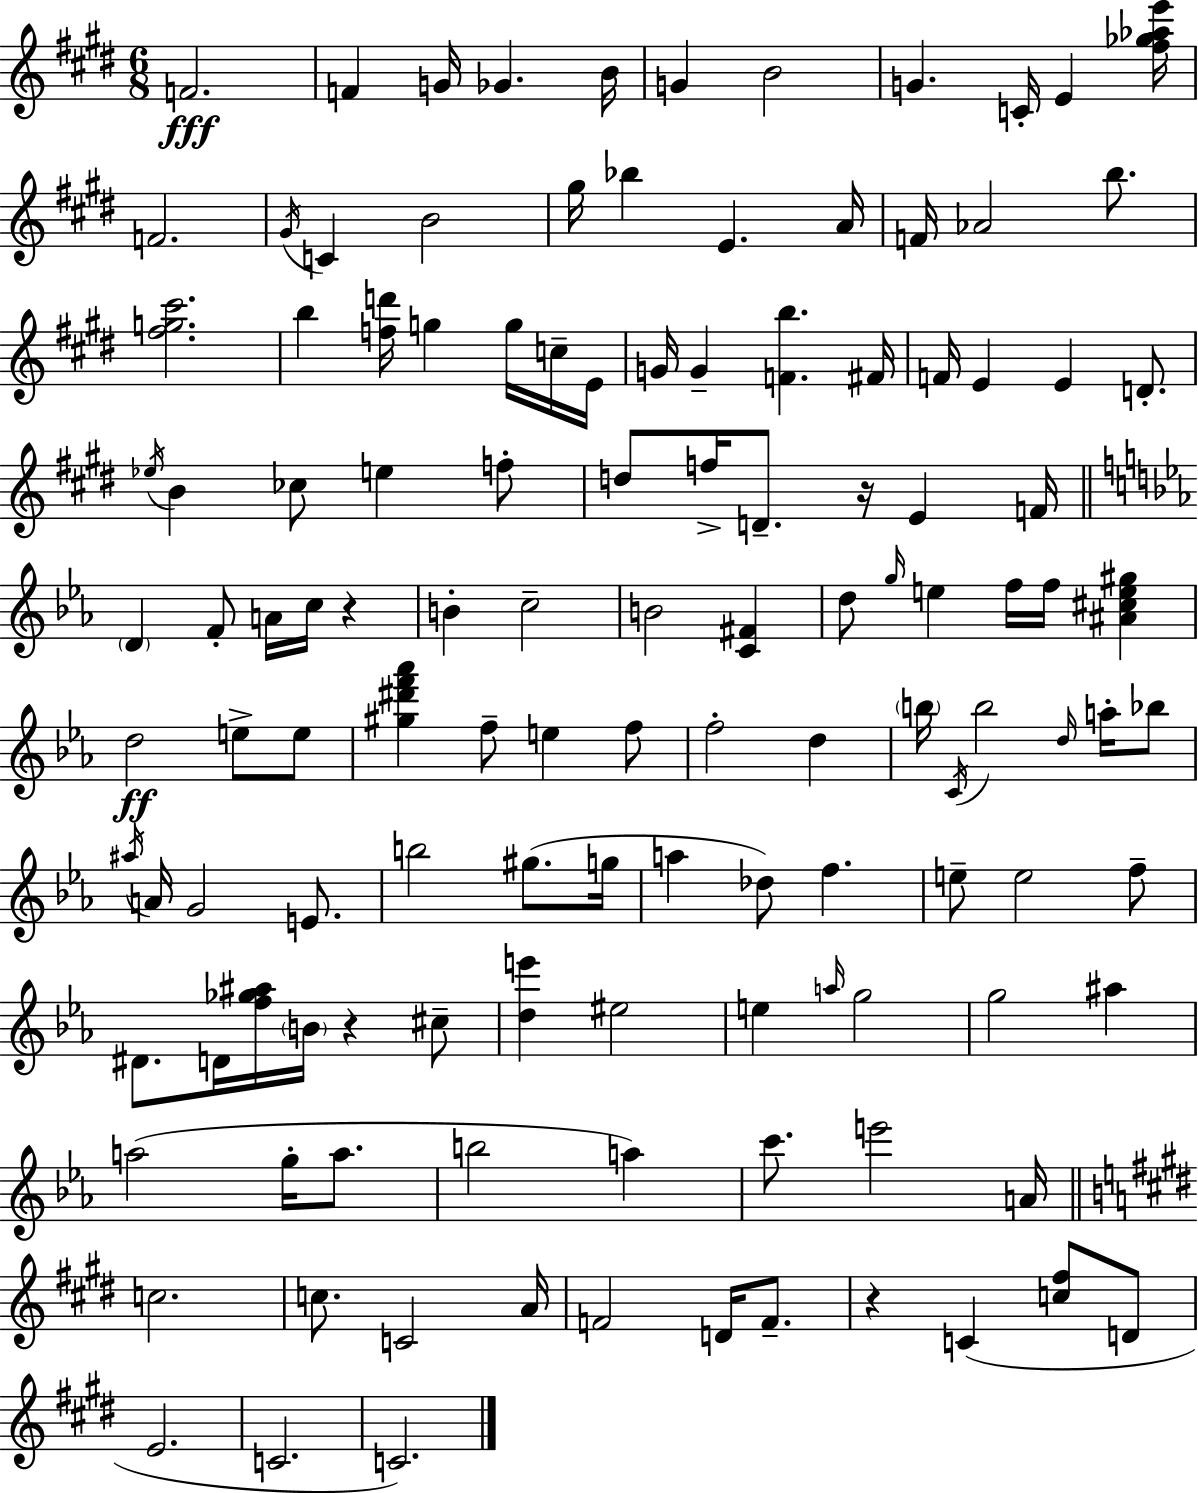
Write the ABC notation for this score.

X:1
T:
M:6/8
L:1/8
K:E
!fff!=F6 | =F2 =G/2 _G3 B/2 | =G2 B4 | =G3 .=C/2 E2 [f_g_ae']/2 |
=F6 | {/G/2} =C2 B4 | g/2 _b2 E3 A/2 | =F/2 _A4 b3/2 |
[f=gc']6 | b2 [=f=d']/2 =g2 =g/2 !tenuto!=c/2 E/2 | =G/2 !tenuto!=G2 [=Fb]3 ^F/2 | =F/2 E2 E2 .=D3/2 |
{/_e/2} B2 _c =e2 .=f | =d !accent!=f/2 !tenuto!=D3/2 z/2 E2 =F/2 ||
K:Eb
D2 .F =A/2 c/2 z2 | .=B2 !tenuto!c4 | =B4 [C^F]2 | d {g/2} =e2 f/2 f/2 [^A^c=e^g]2 |
!ff!d4 !accent!=e =e | [^g^d'f'a']2 !tenuto!f =e2 f | .f4 d2 | =b/2 {/C/2} =b4 {d/2} .=a/2 _b |
{/^a/2} =A/2 G4 =E3/2 | =b4 (^g3/2 =g/2 | =a2 _d) f3 | !tenuto!=e =e4 !tenuto!f |
^D3/2 =D/2 [f_g^a]/2 =B/2 z2 !tenuto!^c | [d=e']2 ^e4 | =e2 {=a/2} g4 | g4 ^a2 |
(=a4 .g/2 =a3/2 | =b4 =a2) | c'3/2 =e'4 =A/2 ||
K:E
=c6 | =c3/2 =C4 A/2 | =F4 =D/2 !tenuto!=F3/2 | z2 (=C2 [=cf] =D |
E6 | =C6 | =C6) |]